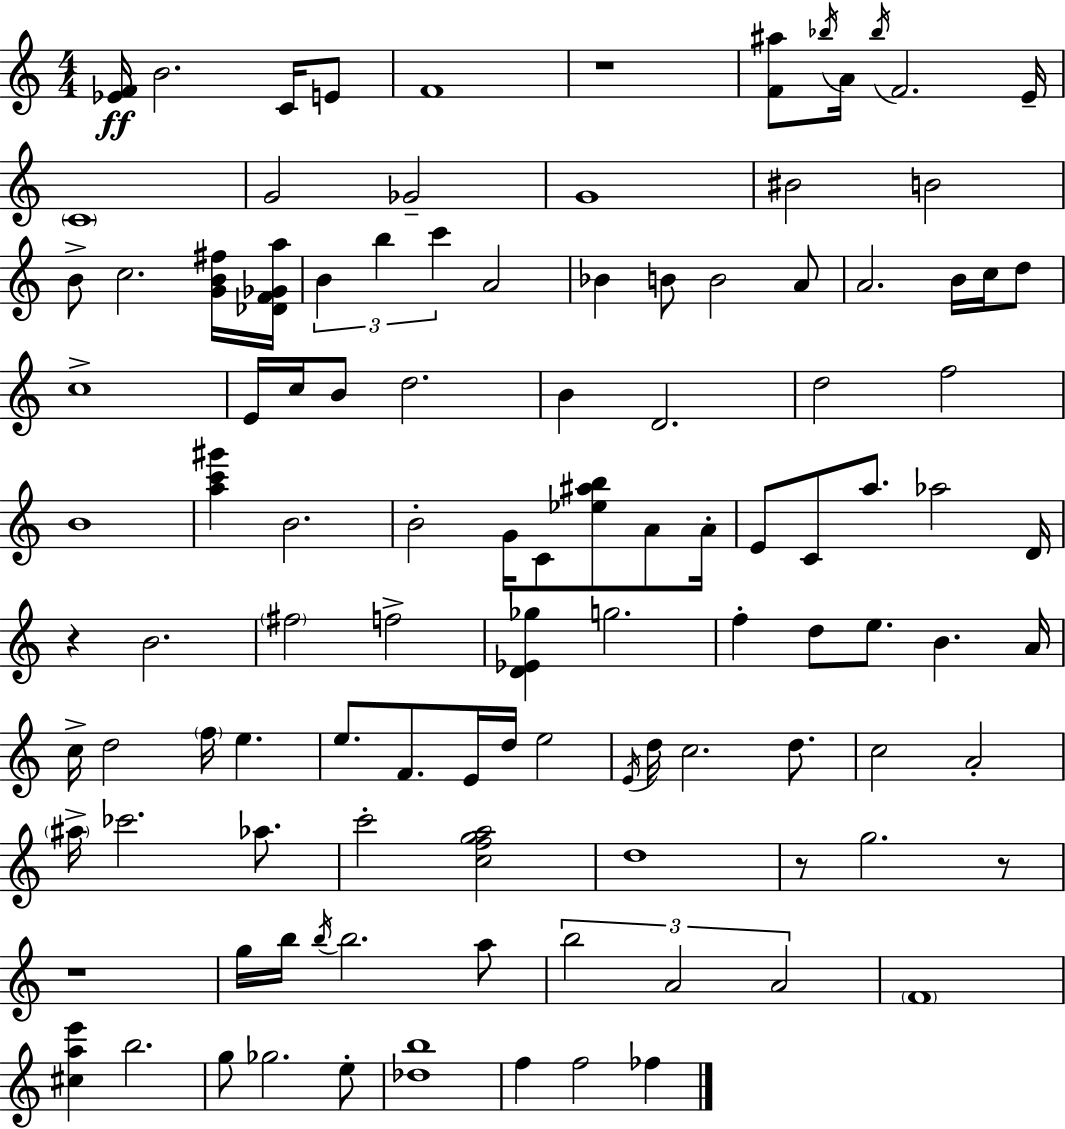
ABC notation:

X:1
T:
M:4/4
L:1/8
K:C
!ff![_EF]/2 B6 C/2 =E | F8 | z8 | [F^a] {/_b/2} =A/2 {/_b/2} F6 !tenuto!E/2 |
C8 | G4 !tenuto!_G4 | G8 | ^B4 =B4 |
!accent!B c6 [GB^f]/2 [_D=F_Ga]/2 | (3B2 b2 c'2 A4 | _B2 =B =B4 A | A6 B/2 c/2 d |
!accent!c8 | E/2 c/2 B d6 | B2 D6 | d4 f4 |
B8 | [ac'^g']2 B6 | .B4 G/2 C [_e^ab] =A .=A/2 | E C a3/2 _a4 D/2 |
z2 B6 | ^f4 !accent!=f4 | [D_E_g]2 =g6 | .f2 d e3/2 B3 A/2 |
!accent!c/2 d4 f/2 e3 | e3/2 F3/2 E/2 d/2 e4 | {/E/2} d/2 c6 d3/2 | c4 .A4 |
!accent!^a/2 _c'6 _a3/2 | .c'4 [cfga]4 | d8 | z g6 z |
z8 | g/2 b/2 {/b/2} b6 a | (3b4 A4 A4 | F8 |
[^cae']2 b6 | g _g6 .e | [_db]8 | f2 f4 _f2 |]